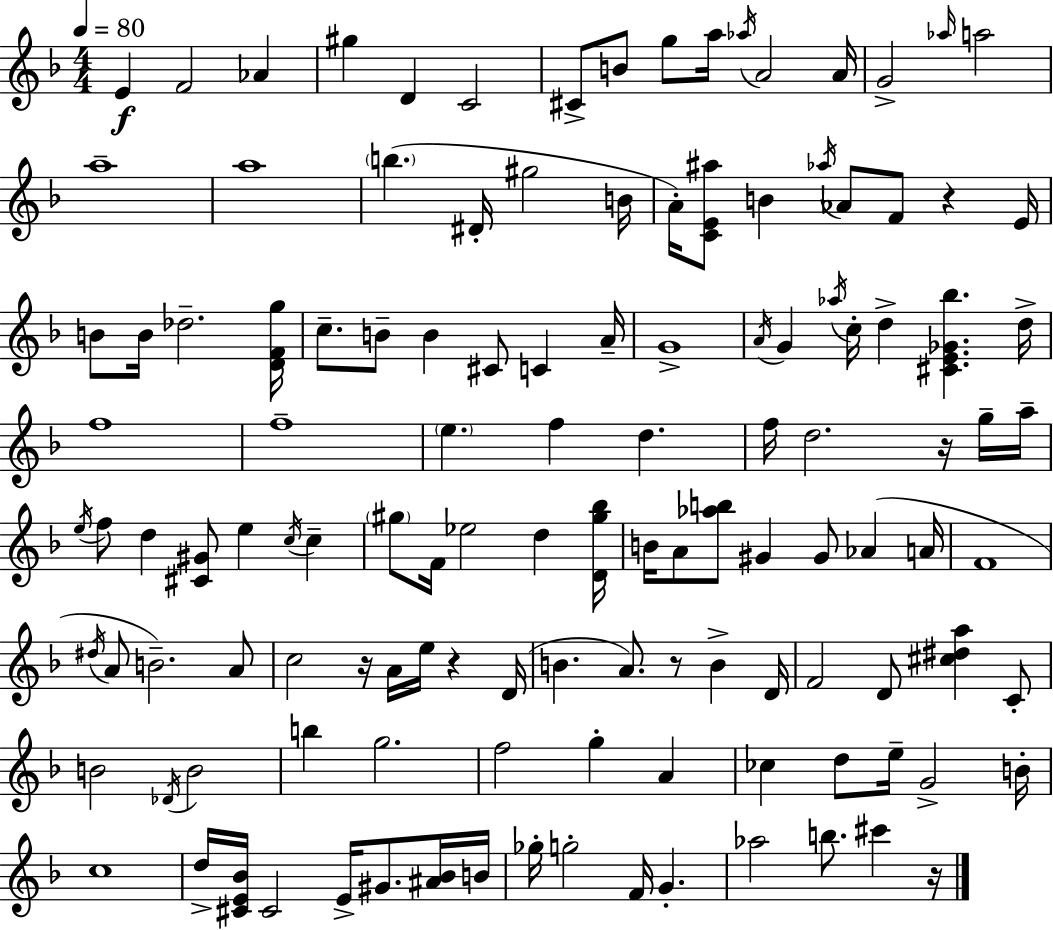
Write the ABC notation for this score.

X:1
T:
M:4/4
L:1/8
Q:1/4=80
K:Dm
!f!E2 F4 _A2 | ^g2 D2 C4 | !accent!^C =B g a/2 {/_a/2} =A4 =A/2 | !accent!G4 {_a/2} =a4 |
!tenuto!a8 | a8 | (=b3 .^D/2 ^g4 =B/2 | .A/2) [CE^a] =B2 {/_a/2} _A F z2 E/2 |
=B =B/2 !tenuto!_d6 [=DFg]/2 | !tenuto!c3/2 !tenuto!=B =B2 ^C =C2 !tenuto!A/2 | !accent!G8 | {/A/2} G2 {/_a/2} .c/2 !accent!d2 [^CE_Gb]3 !accent!d/2 |
f8 | !tenuto!f8 | e3 f2 d3 | f/2 d6 z/2 !tenuto!g/2 !tenuto!a/2 |
{/e/2} f d2 [^C^G] e2 {/=c/2} !tenuto!=c2 | ^g F/2 _e4 d2 [D^gb]/2 | =B/2 A [_a=b] ^G2 ^G (_A2 =A/2 | F8 |
{/^d/2} A !tenuto!=B6) A | c4 z/2 A/2 e/2 z2 (D/2 | =B3 A3/2) z !accent!=B2 D/2 | F4 D [^c^da]2 .=C |
=B4 {/_D/2} =B4 | =b2 g6 | f4 .g2 A2 | _c2 d !tenuto!e/2 !accent!G4 .=B/2 |
c8 | !accent!d/2 [^CEB]/2 ^C4 !accent!E/2 ^G3/2 [^AB]/2 =B/2 | ._g/2 .=g4 F/2 .=G3 | _a4 =b3/2 ^c'2 z/2 |]